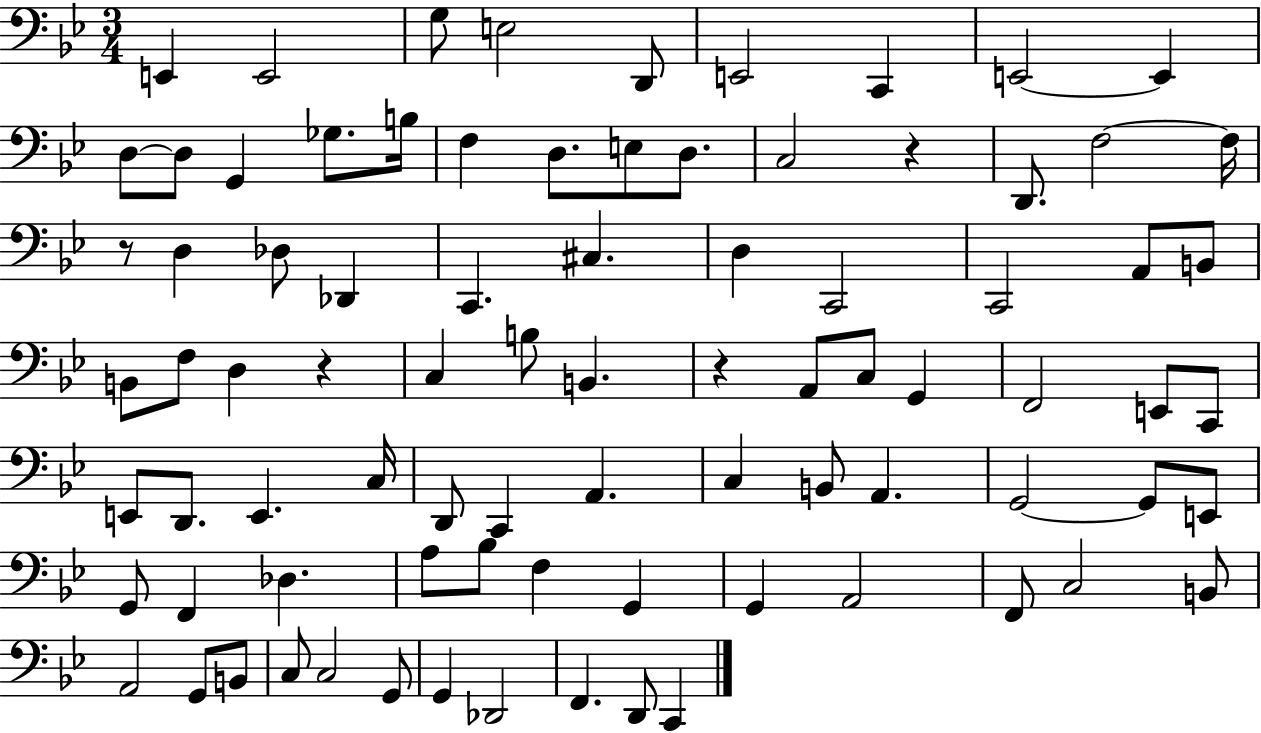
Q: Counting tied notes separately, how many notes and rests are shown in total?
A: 84